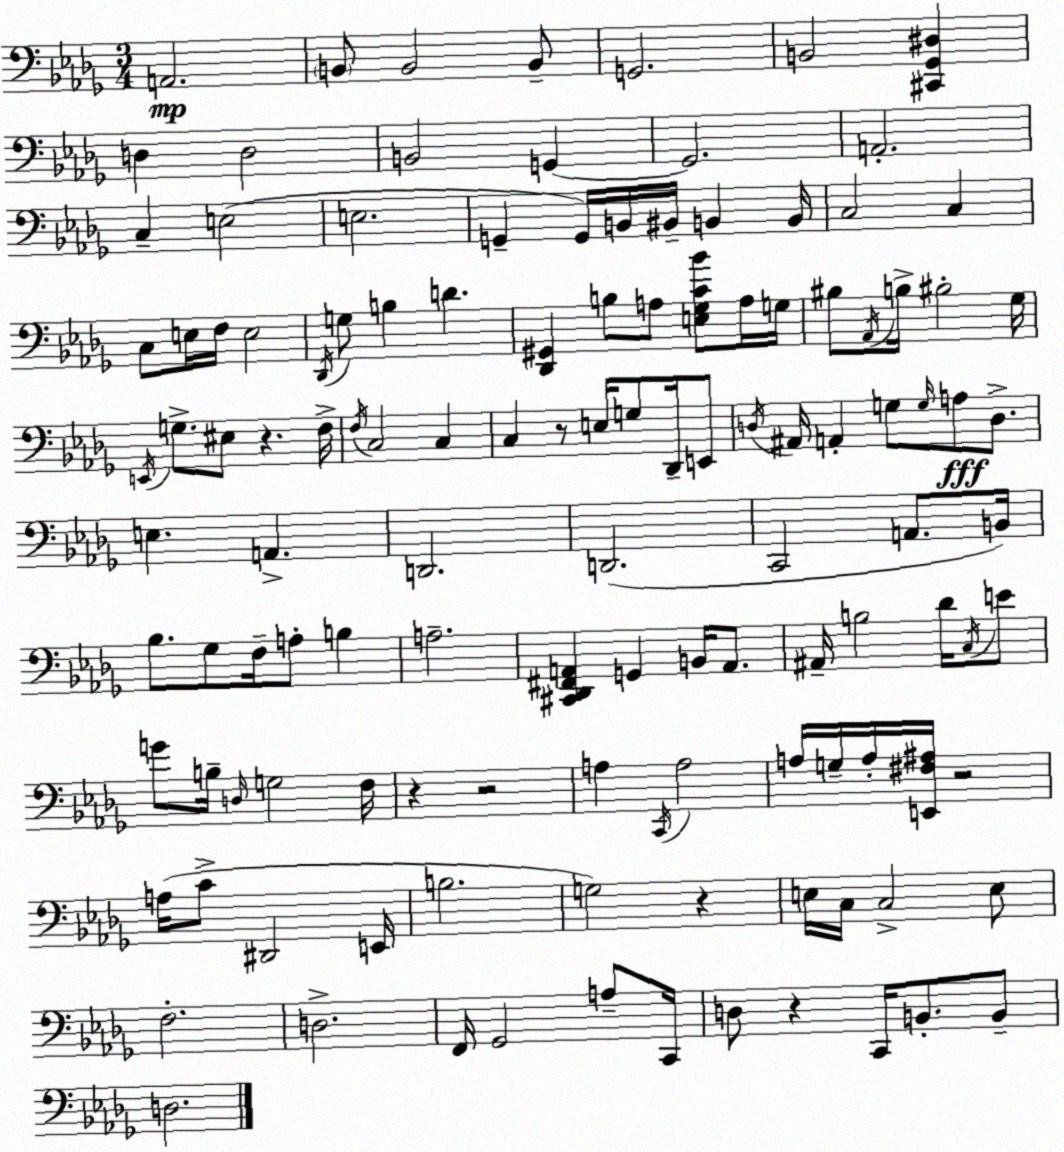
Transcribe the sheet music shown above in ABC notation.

X:1
T:
M:3/4
L:1/8
K:Bbm clef=bass
!mp!=A,,6 | =B,, =B,,4 !tenuto!=B,, | =G,,6 | =B,,4 [^C,,G,,^D,]2 |
=D,2 =D,4 | =B,,4 =G,,2- | =G,,6 | .=A,,6 |
!tenuto!C,2 (=E,4 | =E,6 | !tenuto!=G,,2 =G,,/2) =B,,/2 !tenuto!^B,,/2 =B,,2 =B,,/2 | C,4 C,2 |
C, =E,/2 F,/2 =E,4 | {/D,,/2} =G, =B,2 =D3 | [D,,^G,,]2 =B, =A, [=E,_G,C_B] =A,/2 =G,/2 | ^B, {/A,,/2} !accent!=B,/2 .^B,4 G,/2 |
{/=E,,/2} !accent!=G,3/2 ^E, z3 !accent!F,/2 | {/F,/2} C,4 C,2 | C,2 z =E,/2 =G, !tenuto!D,,/2 =E,, | {/=D,/2} ^A,,/2 .=A,,2 =G, {=G,/2} !fff!=A, !accent!=D,3/2 |
=E,3 !accent!=A,,3 | =D,,6 | (=D,,6 | C,,4 =A,,3/2 =B,,/2) |
B,3/2 G, !tenuto!F,/2 .=A, =B,2 | !tenuto!=A,6 | [^C,,D,,^F,,=A,,]2 =G,,2 =B,,/2 =A,,3/2 | !tenuto!^A,,/2 =B,4 D/2 {/C,/2} =E |
=G !tenuto!=B,/2 {=D,/2} =G,4 F,/2 | z2 z4 | =A,2 {/C,,/2} =A,4 | =A,/2 !tenuto!=G,/2 .=A,/2 [=E,,^F,^A,]/2 z4 |
(=A,/2 !accent!C ^D,,4 =E,,/2 | =B,6 | =G,4) z2 | =E,/2 C,/2 !accent!C,4 =E, |
.F,6 | !accent!=D,6 | F,,/2 G,,4 !tenuto!=A, C,,/2 | =D, z2 C,,/2 .=B,,3/2 !tenuto!=B,, |
=D,6 |]